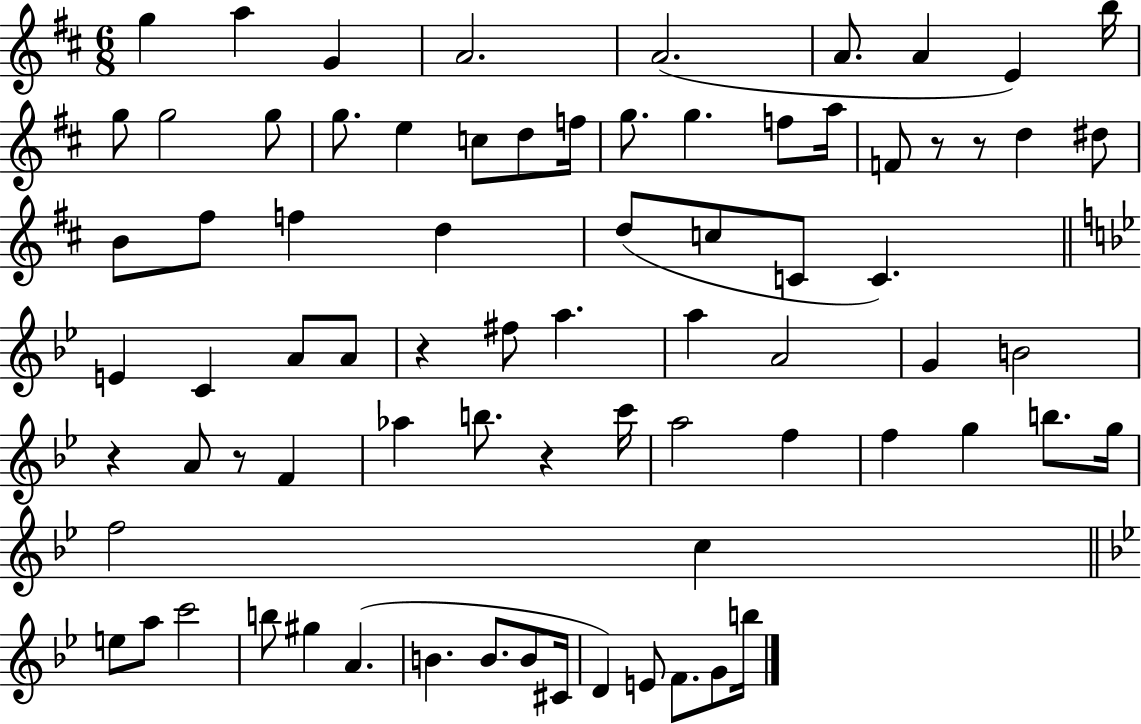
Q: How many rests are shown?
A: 6